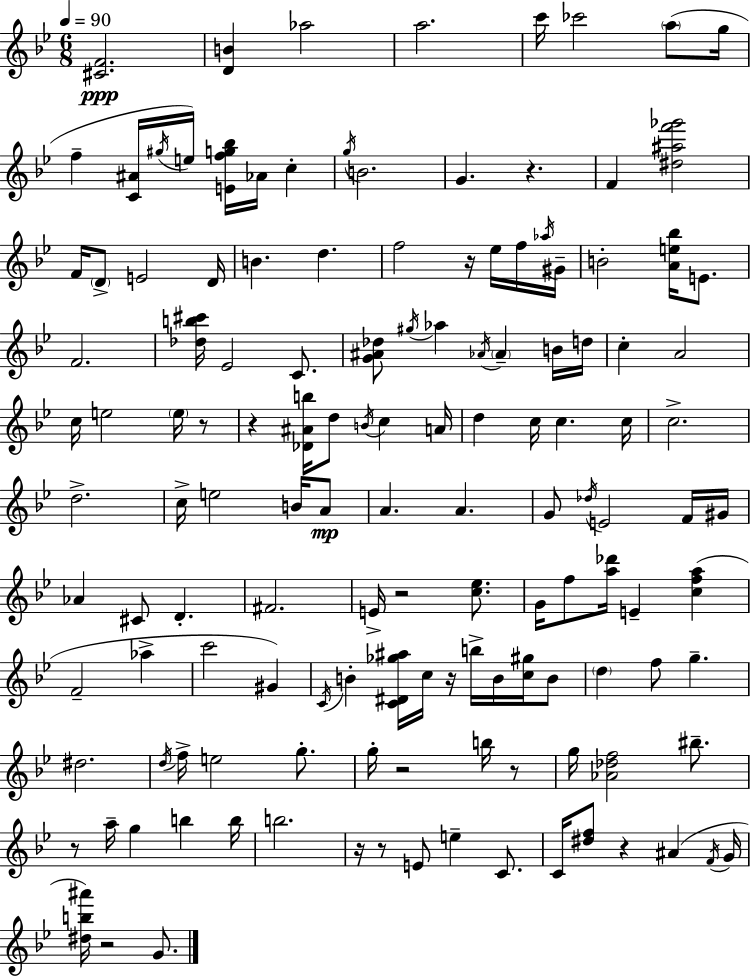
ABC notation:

X:1
T:
M:6/8
L:1/8
Q:1/4=90
K:Gm
!ppp![^CF]6 | [D=B]2 _a4 | a6 | c'/2 _c'4 (a g/2 |
!tenuto!f2 [C^A]/2 {/^g/2} =e/2) [=Ef=gb]/2 _A/2 .c2 | {/g/2} =B6 | G3 z3 | F2 [^d^af'_g']4 |
F/2 !accent!D =E4 D/2 | =B3 d3 | f4 z/2 e/2 f/2 {/_a/2} !tenuto!^G/2 | .=B4 [A=e_b]/2 =E3/2 |
F6 | [_d=b^c']/2 E4 =C3/2 | [G^A_d] {/^g/2} _a2 {/_A/2} !tenuto!_A2 =B/2 =d/2 | .c2 A4 |
c/2 =e4 =e/2 z | z2 [_D^A=b]/2 =d {/=B/2} c2 =A/2 | d2 c/2 c3 c/2 | !accent!c6 |
!accent!d6 | !accent!c/2 =e4 =B/2 !mp!A | A3 A3 | G {/_d/2} =E4 F/2 ^G/2 |
_A2 ^C .D3 | ^F6 | !accent!=E/2 z4 [c_e]3/2 | G/2 f [a_d']/2 !tenuto!=E2 ([cfa]2 |
!tenuto!F4 !accent!_a2 | c'4 ^G2) | {/C/2} .=B2 [C^D_g^a]/2 c/2 z/2 !accent!=b/2 =B/2 [c^g]/2 =B | d2 f !tenuto!g3 |
^d6 | {/d/2} !accent!f/2 =e4 .g3/2 | .g/2 z4 =b/2 z | g/2 [_A_df]4 !tenuto!^b3/2 |
z !tenuto!a/2 g2 =b2 =b/2 | =b6 | z/2 z =E !tenuto!=e2 C3/2 | C/2 [^df] z2 (^A2 {/F/2} G/2 |
[^d=b^a']/2) z4 G3/2 |]